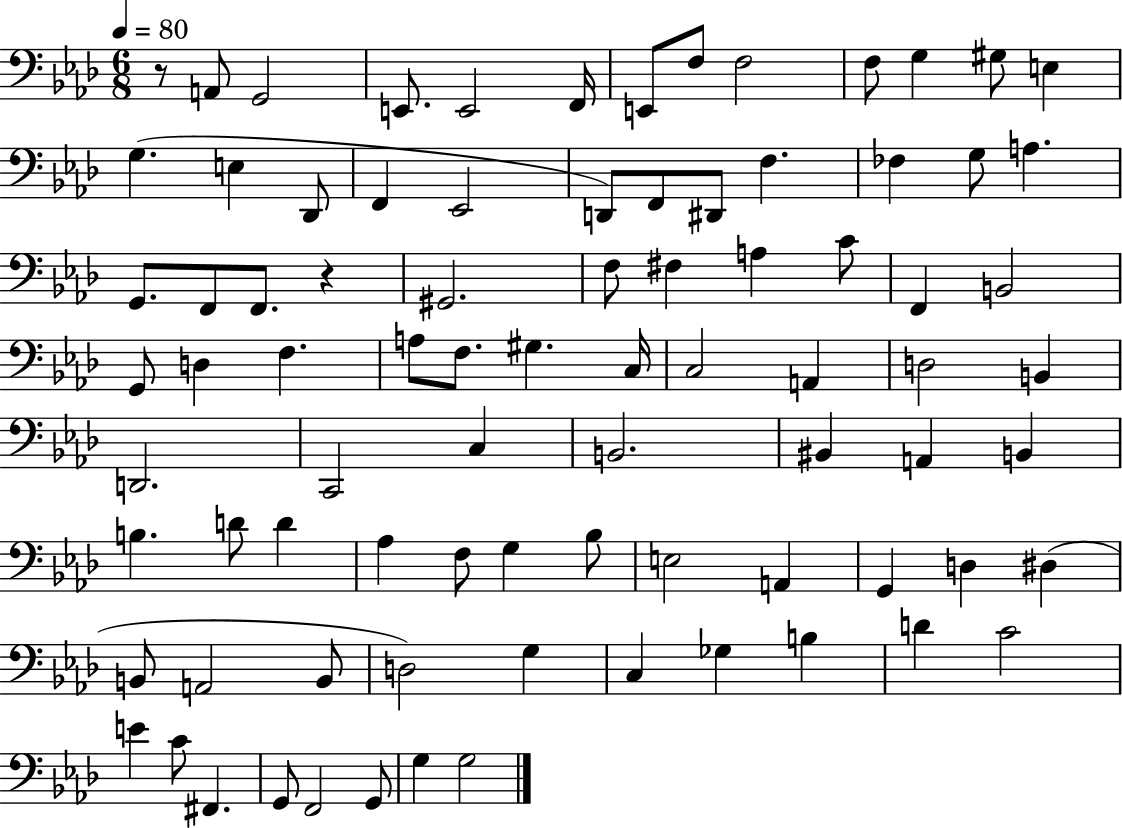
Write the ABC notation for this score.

X:1
T:
M:6/8
L:1/8
Q:1/4=80
K:Ab clef=bass
z =A,, G,,4 | =E,,3/2 =E,,4 F,,/2 | =E,, F, F,4 | F, G,2 ^G, =E,2 |
(G,3 =E,2 D,, | F,,2 E,,4 | =D,,) F,, ^D,, F,3 | _F,2 G, =A,3 |
G,,3/2 F,, F,,3/2 z2 | ^G,,6 | F, ^F,2 =A,2 C | F,,2 =B,,4 |
G,, =D,2 F,3 | =A, F,3/2 ^G,3 C,/2 | C,4 =A,,2 | =D,4 =B,,2 |
=D,,6 | C,,4 C,2 | =B,,6 | ^B,,2 =A,,2 =B,,2 |
=B,3 =D =D2 | A,2 F, G,2 B, | =E,4 =A,,2 | G,,2 =D,2 (^D,2 |
=B,, =A,,4 =B,, | =D,4) G,2 | C,2 _G,2 =B,2 | =D2 C4 |
=E2 C ^F,,3 | G,, F,,4 G,, | G,2 G,4 |]